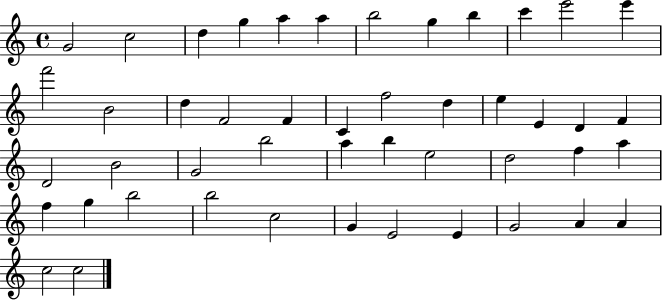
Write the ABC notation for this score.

X:1
T:
M:C
L:1/8
K:C
G4 c4 | d2 g2 a2 a2 | b4 g2 b2 | c'2 e'4 e'2 |
f'4 B4 | d2 F4 F2 | C2 f4 d2 | e2 E2 D2 F2 |
D4 B4 | G4 b4 | a2 b2 e4 | d4 f2 a2 |
f2 g2 b4 | b4 c4 | G2 E4 E2 | G4 A2 A2 |
c4 c4 |]